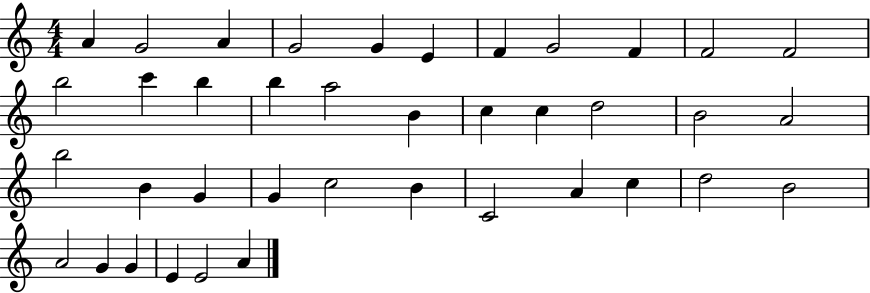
{
  \clef treble
  \numericTimeSignature
  \time 4/4
  \key c \major
  a'4 g'2 a'4 | g'2 g'4 e'4 | f'4 g'2 f'4 | f'2 f'2 | \break b''2 c'''4 b''4 | b''4 a''2 b'4 | c''4 c''4 d''2 | b'2 a'2 | \break b''2 b'4 g'4 | g'4 c''2 b'4 | c'2 a'4 c''4 | d''2 b'2 | \break a'2 g'4 g'4 | e'4 e'2 a'4 | \bar "|."
}